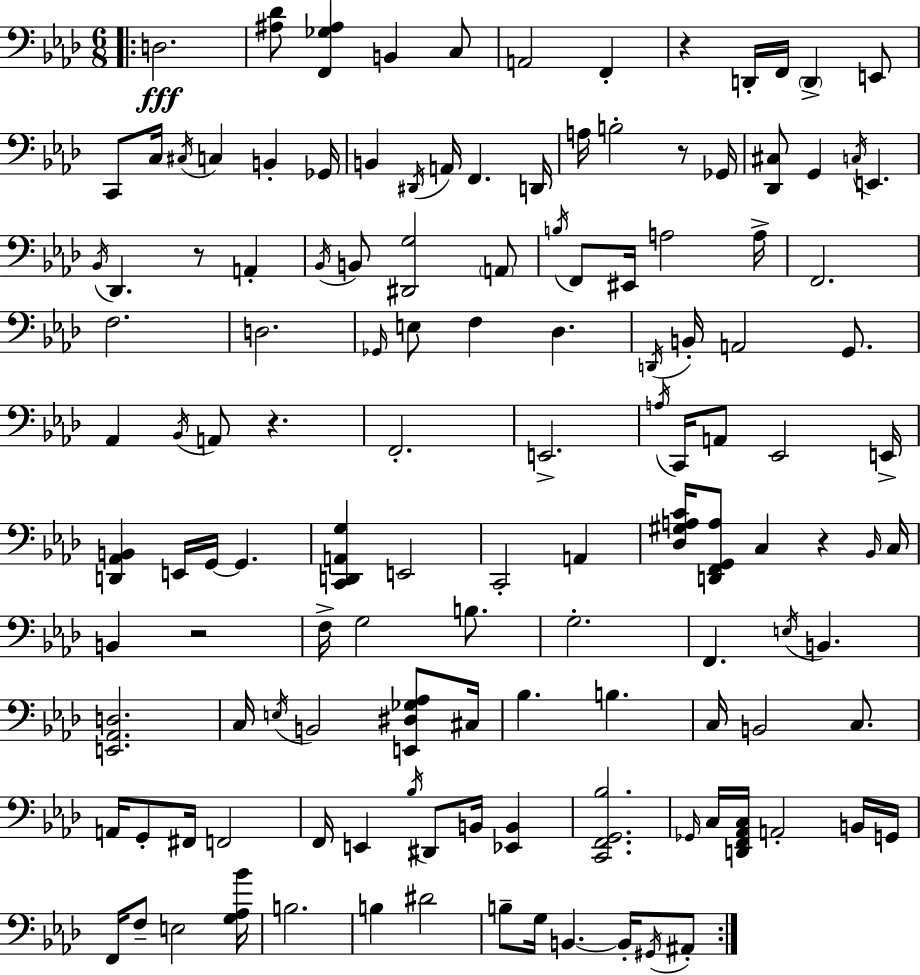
X:1
T:
M:6/8
L:1/8
K:Ab clef=bass
|: !fff!=D,6 | [^A,D] [F,,_G,^A,]2 =B,,2 C, | =A,,4 .F,,2 | z2 .=D,,/2 F,,/2 !accent!=D,,2 =E,, |
C,, C,/2 {/^C,/2} =C,2 .=B,,2 _G,,/2 | =B,,2 {/^D,,/2} =A,,/2 F,,3 =D,,/2 | =A,/2 .=B,4 z _G,,/2 | [D,,^C,] G,,2 {/=C,/2} =E,,3 |
{/B,,/2} D,,3 z .=A,,2 | {/B,,/2} =B,, [^D,,G,]4 =A,, | {/=B,/2} F,, ^E,,/2 =A,4 !accent!=A,/2 | F,,6 |
F,6 | =D,6 | {_G,,/2} =E, F,2 D,3 | {/=D,,/2} .=B,,/2 =A,,4 G,,3/2 |
A,,2 {/B,,/2} =A,, z3 | .F,,6 | !accent!=E,,6 | {/=A,/2} C,,/2 =A,, E,,4 !accent!=E,,/2 |
[=D,,A,,=B,,]2 =E,,/2 G,,/2- G,,3 | [C,,=D,,=A,,G,]2 =E,,4 | .C,,4 =A,,2 | [D,^G,=A,C]/2 [=D,,F,,=G,,=A,] C,2 z2 {B,,/2} C,/2 |
=B,,2 z4 | !accent!F,/2 G,4 =B,3/2 | .G,6 | F,,3 {/=E,/2} =B,,3 |
[=E,,A,,=D,]6 | C,/2 {/=E,/2} =B,,4 [=E,,^D,_G,A,] ^C,/2 | B,3 =B,3 | C,/2 =B,,4 C,3/2 |
=A,,/2 .G,, ^F,,/2 =F,,4 | F,,/2 =E,,2 {/B,/2} ^D,, =B,,/2 [_E,,=B,,]2 | [C,,F,,G,,B,]6 | {_G,,/2} C,/2 [=D,,F,,A,,C,]/2 .=A,,4 =B,,/2 =G,,/2 |
F,,/2 !tenuto!F, =E,4 [G,A,B]/2 | =B,6 | =B,2 ^D4 | !tenuto!=B, G,/2 =B,,3- .=B,,/2 {/^G,,/2} .^A,, :|